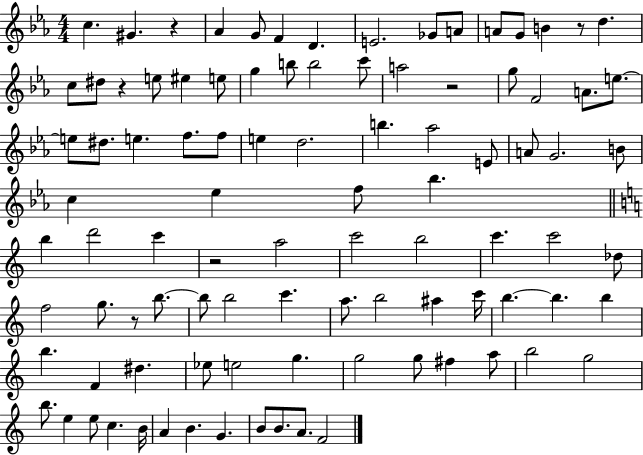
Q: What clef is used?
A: treble